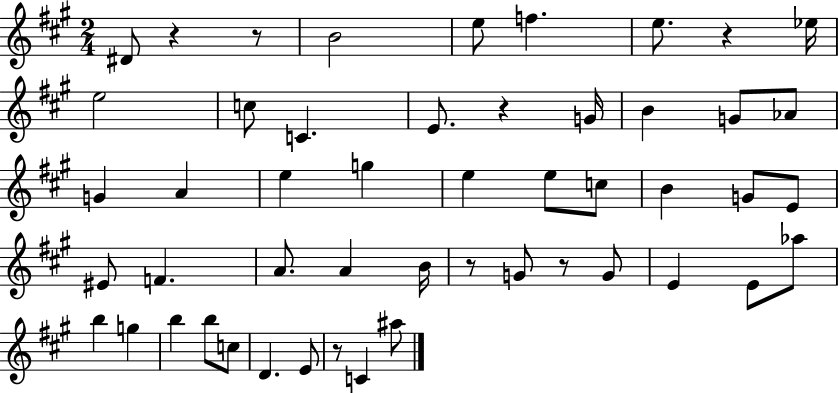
X:1
T:
M:2/4
L:1/8
K:A
^D z2 z | B4 | e =f3 | e3/2 z2 _e/2 |
e4 | =c =C3 | E3/2 z2 =G/2 | B2 =G _A |
=G2 A2 | e2 =g2 | e2 e =c | B2 =G E |
^E =F3 | A3/2 A2 B/2 | z =G z =G | E2 E _a |
b2 =g2 | b2 b =c | D3 E | z =C2 ^a |]